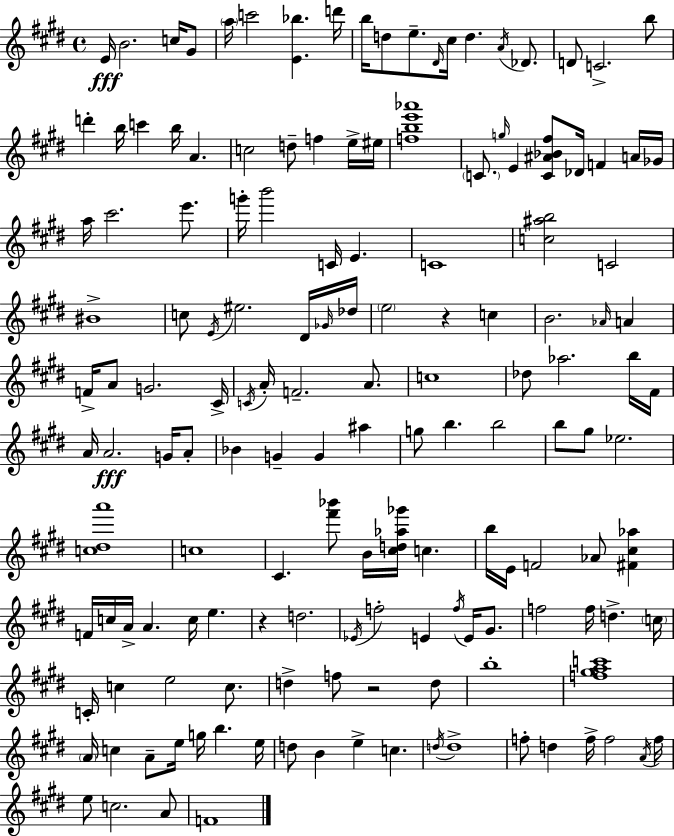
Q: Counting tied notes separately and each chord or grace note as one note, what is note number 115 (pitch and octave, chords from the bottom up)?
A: D5